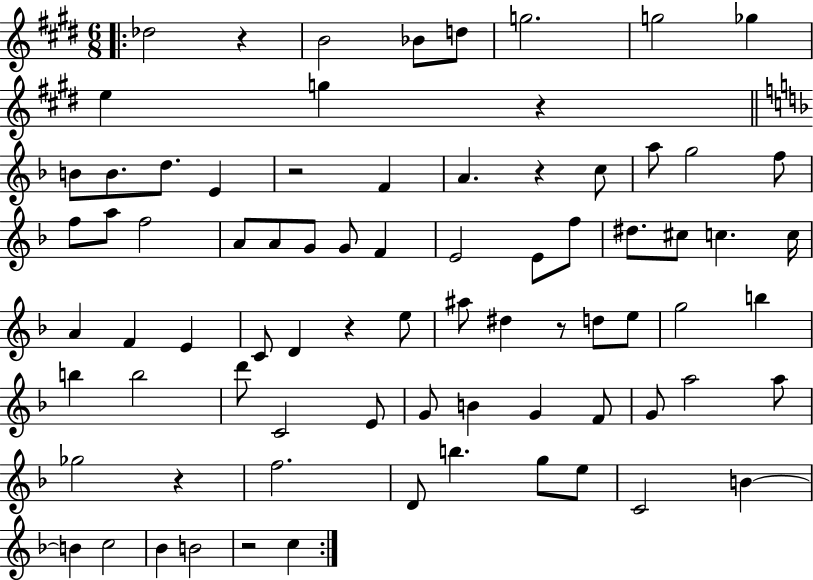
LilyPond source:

{
  \clef treble
  \numericTimeSignature
  \time 6/8
  \key e \major
  \repeat volta 2 { \bar ".|:" des''2 r4 | b'2 bes'8 d''8 | g''2. | g''2 ges''4 | \break e''4 g''4 r4 | \bar "||" \break \key f \major b'8 b'8. d''8. e'4 | r2 f'4 | a'4. r4 c''8 | a''8 g''2 f''8 | \break f''8 a''8 f''2 | a'8 a'8 g'8 g'8 f'4 | e'2 e'8 f''8 | dis''8. cis''8 c''4. c''16 | \break a'4 f'4 e'4 | c'8 d'4 r4 e''8 | ais''8 dis''4 r8 d''8 e''8 | g''2 b''4 | \break b''4 b''2 | d'''8 c'2 e'8 | g'8 b'4 g'4 f'8 | g'8 a''2 a''8 | \break ges''2 r4 | f''2. | d'8 b''4. g''8 e''8 | c'2 b'4~ | \break b'4 c''2 | bes'4 b'2 | r2 c''4 | }
}